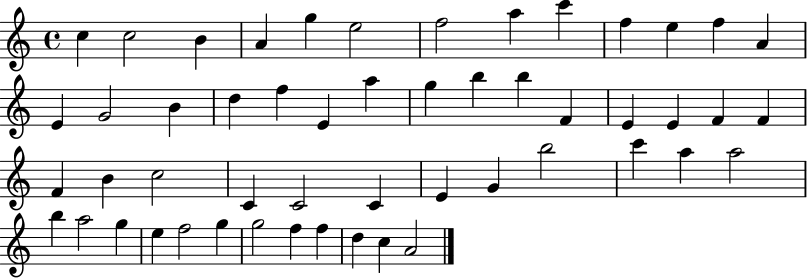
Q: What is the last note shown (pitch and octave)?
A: A4